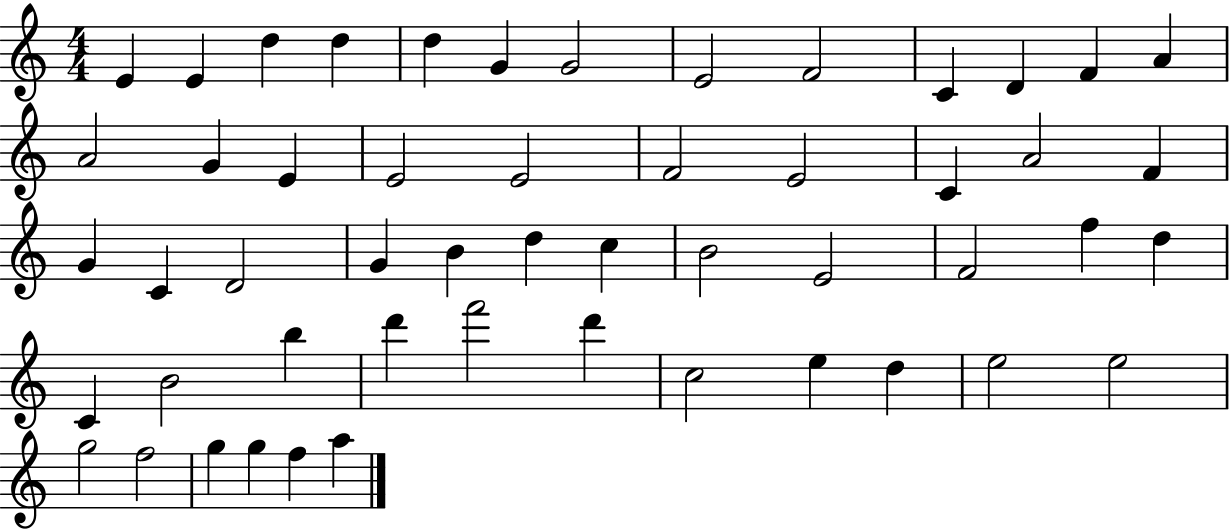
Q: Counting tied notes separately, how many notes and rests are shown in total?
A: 52